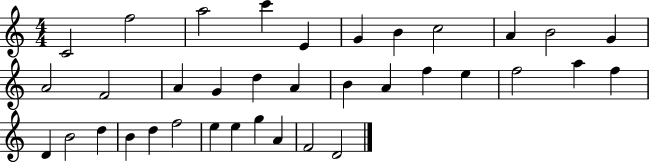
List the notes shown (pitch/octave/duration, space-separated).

C4/h F5/h A5/h C6/q E4/q G4/q B4/q C5/h A4/q B4/h G4/q A4/h F4/h A4/q G4/q D5/q A4/q B4/q A4/q F5/q E5/q F5/h A5/q F5/q D4/q B4/h D5/q B4/q D5/q F5/h E5/q E5/q G5/q A4/q F4/h D4/h